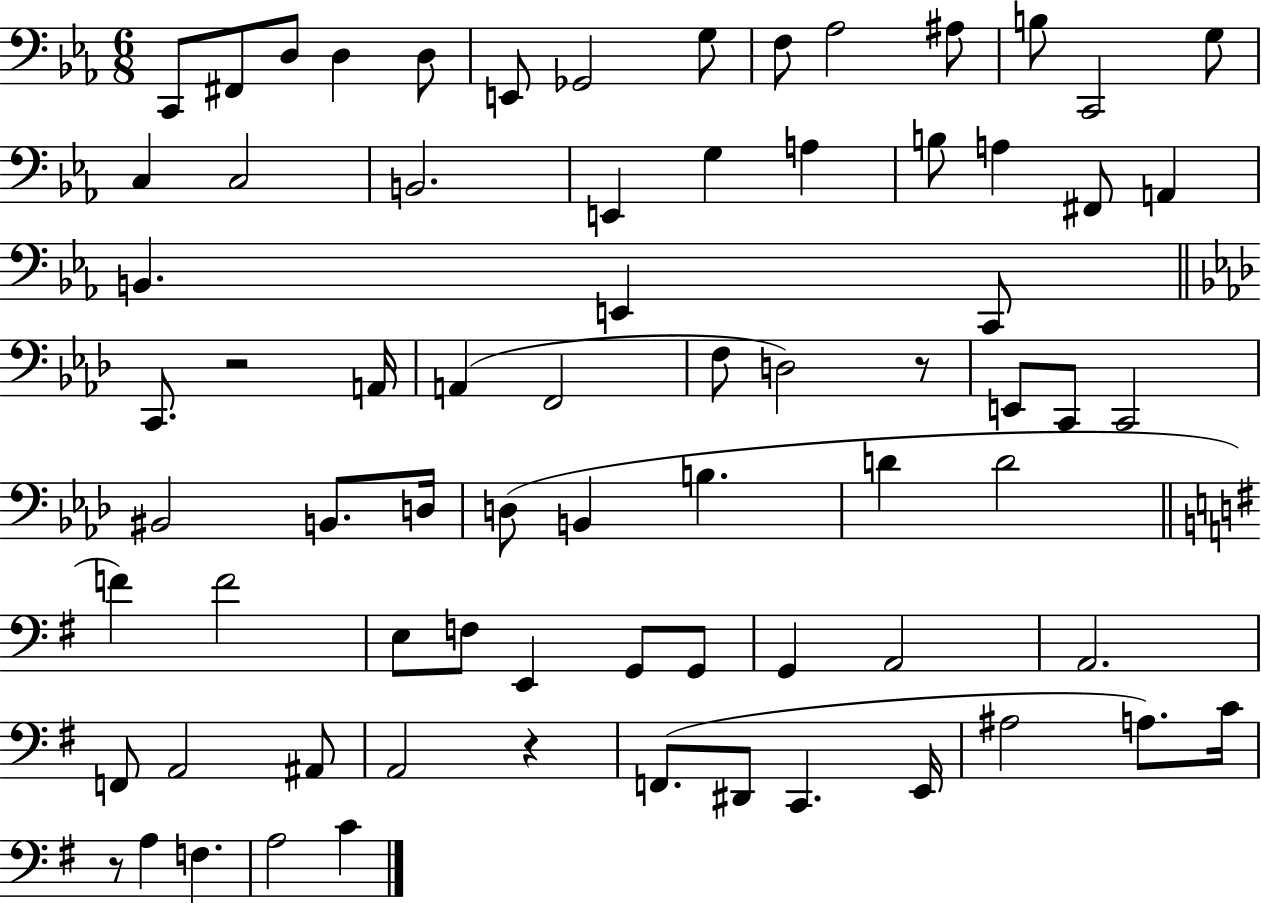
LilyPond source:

{
  \clef bass
  \numericTimeSignature
  \time 6/8
  \key ees \major
  c,8 fis,8 d8 d4 d8 | e,8 ges,2 g8 | f8 aes2 ais8 | b8 c,2 g8 | \break c4 c2 | b,2. | e,4 g4 a4 | b8 a4 fis,8 a,4 | \break b,4. e,4 c,8 | \bar "||" \break \key aes \major c,8. r2 a,16 | a,4( f,2 | f8 d2) r8 | e,8 c,8 c,2 | \break bis,2 b,8. d16 | d8( b,4 b4. | d'4 d'2 | \bar "||" \break \key g \major f'4) f'2 | e8 f8 e,4 g,8 g,8 | g,4 a,2 | a,2. | \break f,8 a,2 ais,8 | a,2 r4 | f,8.( dis,8 c,4. e,16 | ais2 a8.) c'16 | \break r8 a4 f4. | a2 c'4 | \bar "|."
}